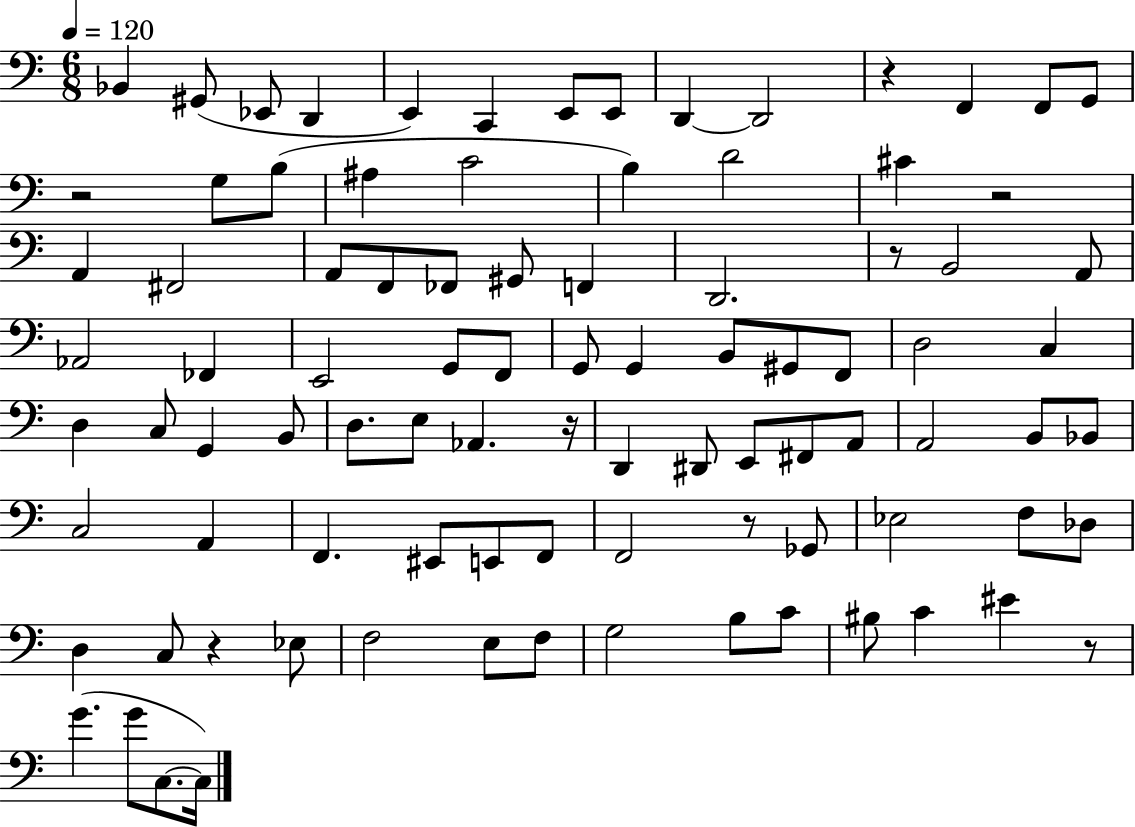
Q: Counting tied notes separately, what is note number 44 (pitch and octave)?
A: C3